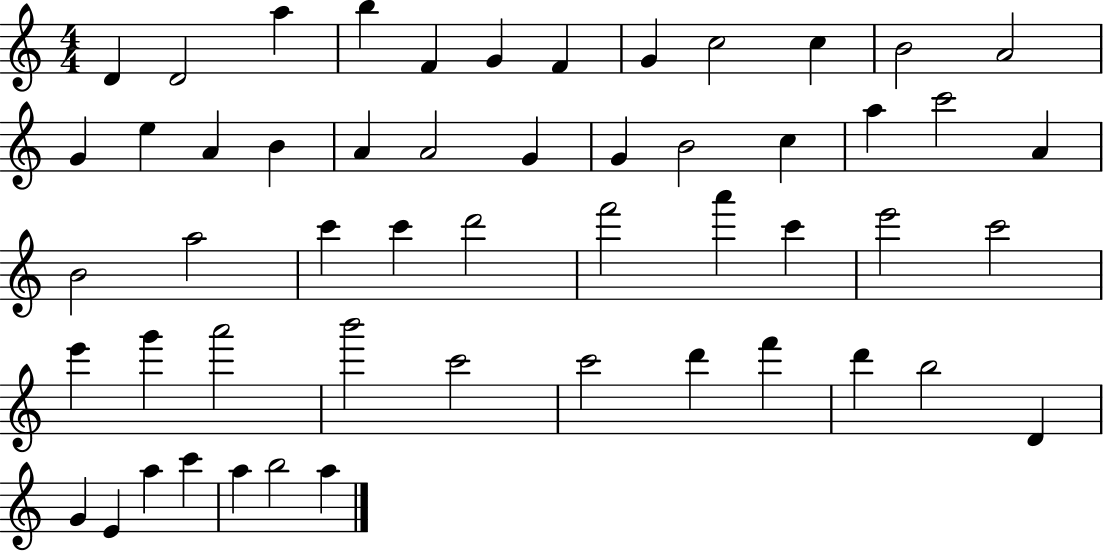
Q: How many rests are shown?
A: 0